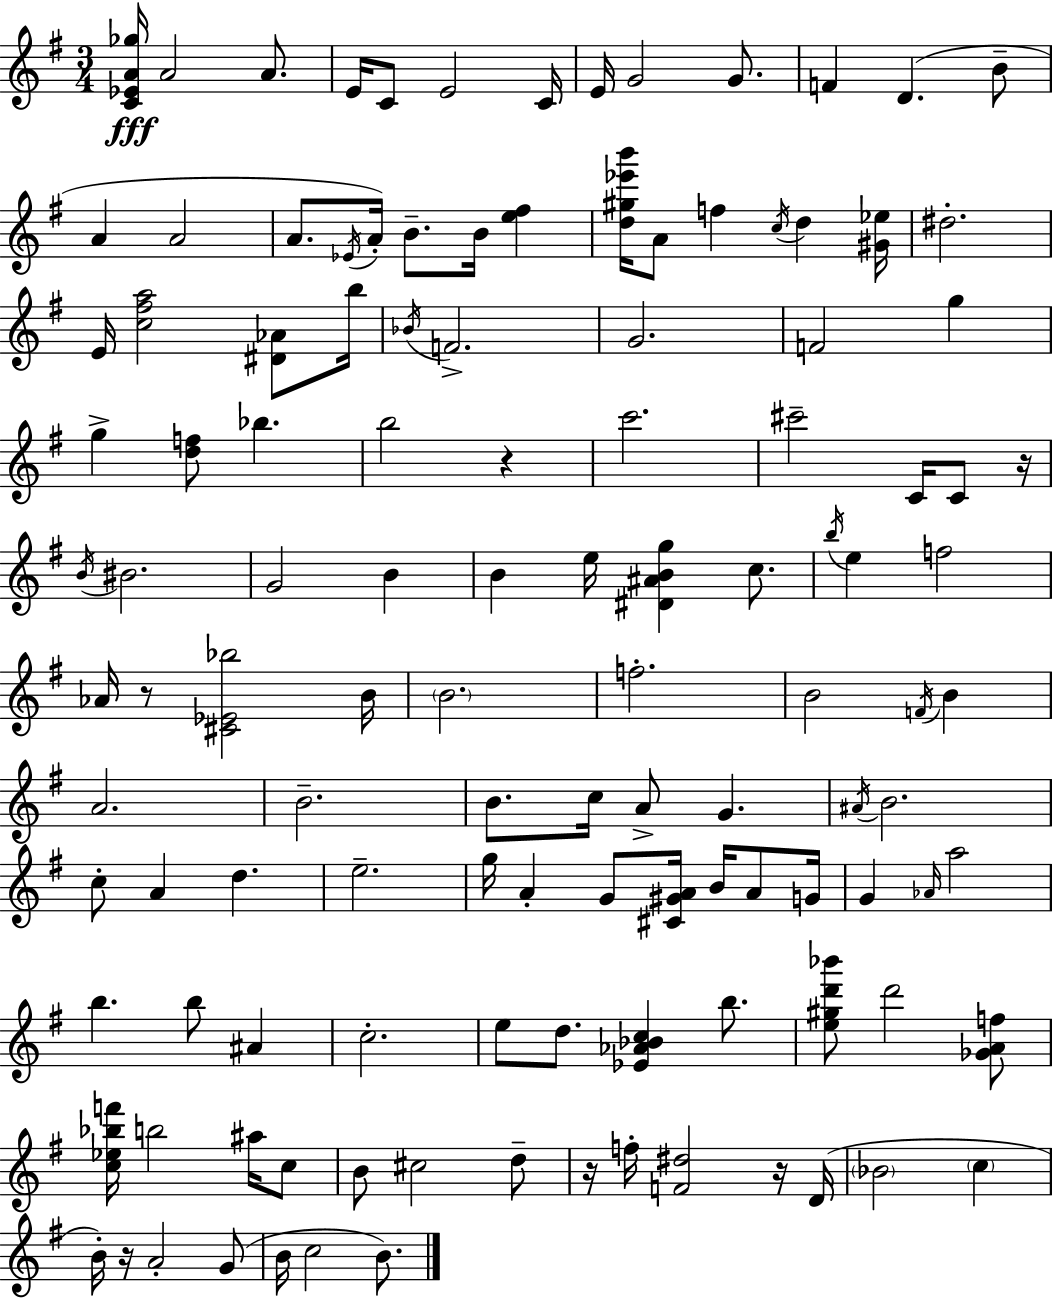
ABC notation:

X:1
T:
M:3/4
L:1/8
K:Em
!fff![C_EA_g]/2 A4 A3/2 | E/2 C E4 C/2 | E/2 G4 G3/2 | =F2 (D3 !tenuto!B |
A2 A4 | A3/2 {/_E/2} .A/2) !tenuto!B3/2 B/2 [=ef]2 | [d^g_e'b']/2 A =f2 {/c/2} d2 [^G_e]/2 | .^d6 |
E/2 [cfa]4 [^D_A] b/2 | {/_B/2} !accent!=F6 | G6 | =F4 g2 |
!accent!g2 [d=f] _b3 | b4 z2 | c'6 | !tenuto!^c'4 =C/2 =C z/2 |
{/B/2} ^B6 | G4 B2 | B2 e/2 [^D^ABg]2 c3/2 | {/b/2} e2 =f4 |
_A/2 z [^C_E_b]4 =B/2 | B6 | .=f6 | B4 {/=F/2} B2 |
A6 | !tenuto!B6 | B3/2 c/2 !accent!A G3 | {/^A/2} B6 |
.c A2 d3 | !tenuto!e6 | g/2 .A2 G [^C^GA]/2 B/2 A =G/2 | G2 {_A/2} =a4 |
b3 b ^A2 | .c6 | e d3/2 [_E_A_Bc]2 =b3/2 | [e^gd'_b'] d'4 [_GA=f] |
[c_e_b=f']/2 =b4 ^a/2 c | B ^c4 !tenuto!d | z/2 .=f/2 [=F^d]4 z/2 (=D/2 | _B4 c2 |
.B/2) z/2 .A4 (G | B/2 c4 B3/2) |]